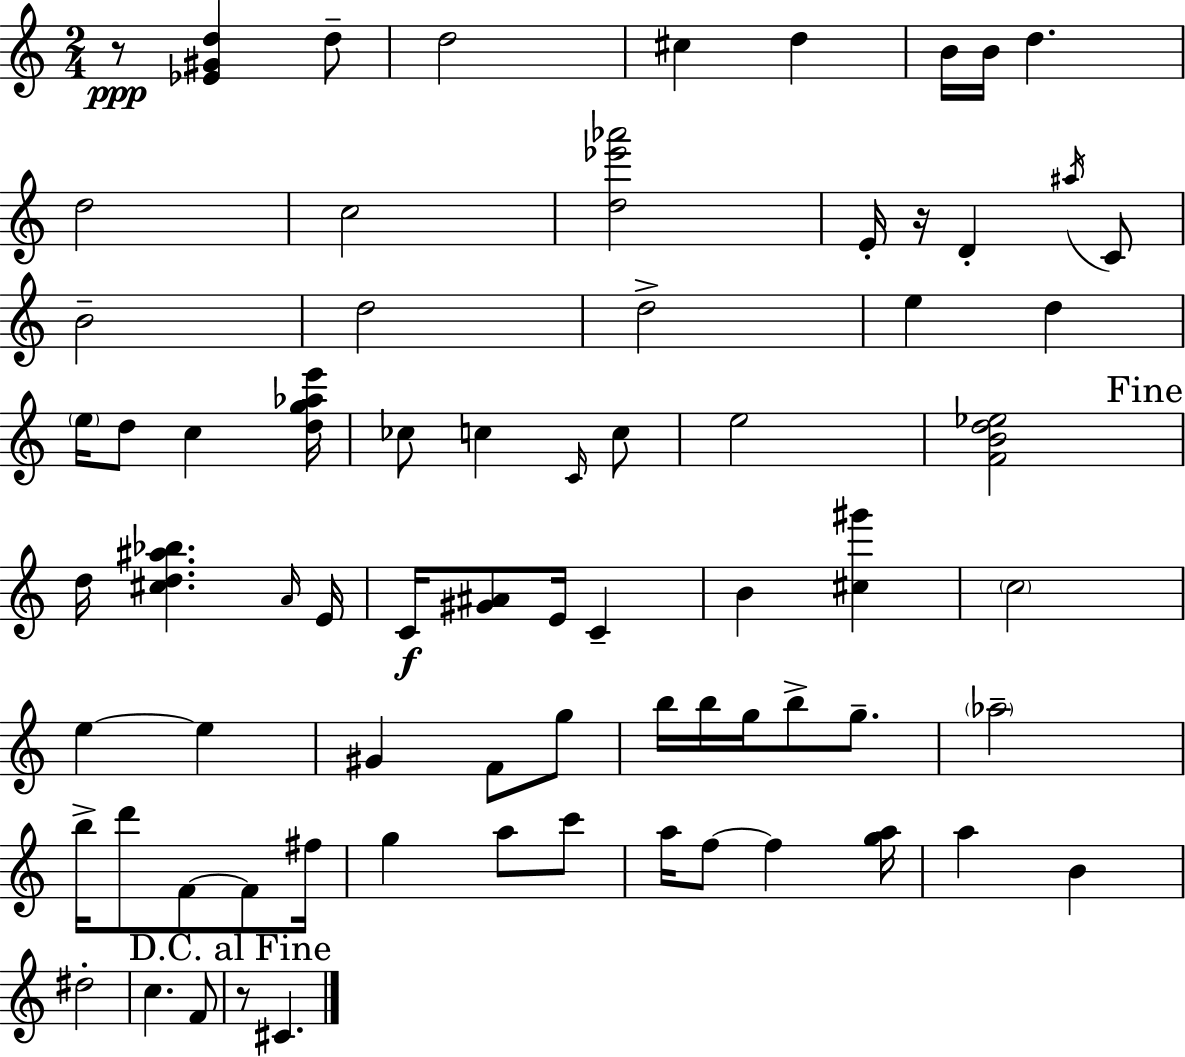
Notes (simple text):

R/e [Eb4,G#4,D5]/q D5/e D5/h C#5/q D5/q B4/s B4/s D5/q. D5/h C5/h [D5,Eb6,Ab6]/h E4/s R/s D4/q {A#5/s} C4/e B4/h D5/h D5/h E5/q D5/q E5/s D5/e C5/q [D5,G5,Ab5,E6]/s Cb5/e C5/q {C4/s} C5/e E5/h [F4,B4,D5,Eb5]/h D5/s [C#5,D5,A#5,Bb5]/q. {A4/s} E4/s C4/s [G#4,A#4]/e E4/s C4/q B4/q [C#5,G#6]/q C5/h E5/q E5/q G#4/q F4/e G5/e B5/s B5/s G5/s B5/e G5/e. Ab5/h B5/s D6/e F4/e F4/e F#5/s G5/q A5/e C6/e A5/s F5/e F5/q [G5,A5]/s A5/q B4/q D#5/h C5/q. F4/e R/e C#4/q.